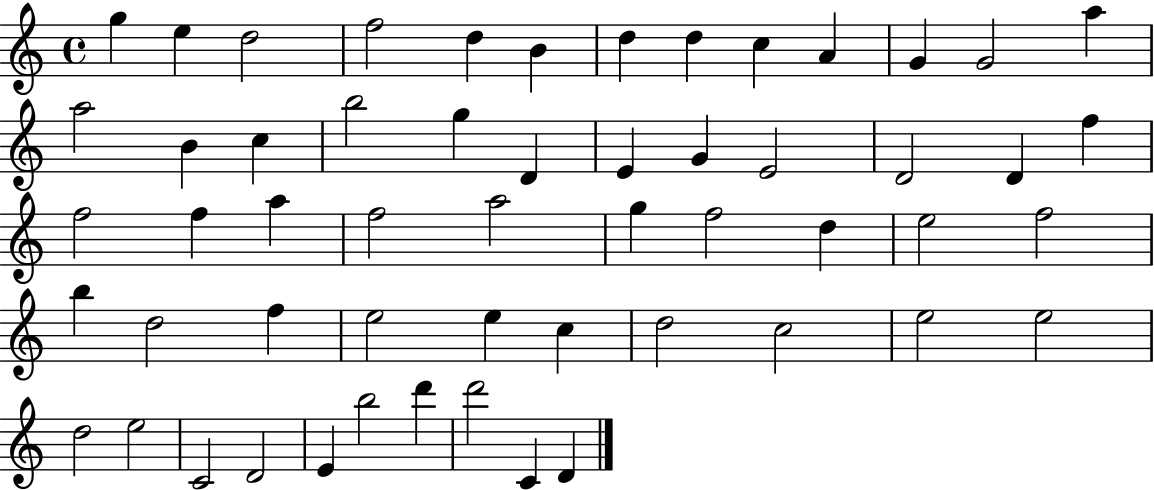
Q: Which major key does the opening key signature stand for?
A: C major